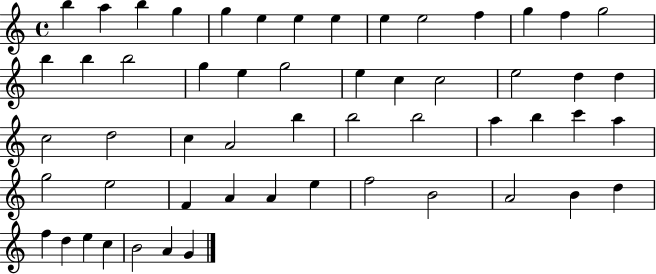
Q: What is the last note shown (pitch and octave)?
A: G4